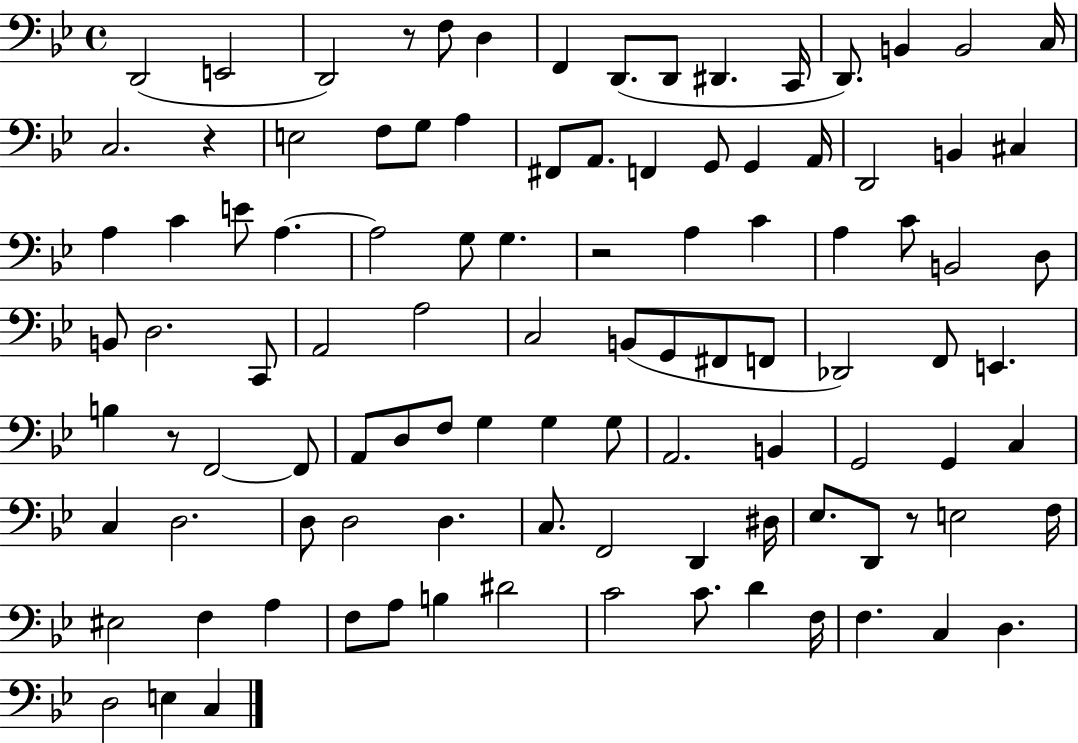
X:1
T:
M:C
L:1/8
K:Bb clef=bass
(D,,4 =E,,4 | D,,4) z F, D,2 | F,,2 (D,,3/2 D,, ^D,,3 C,,/2 | D,,3/2) =B,,2 =B,,4 C,/2 |
C,6 z2 | =E,4 F, G, A,2 | ^F,, A,,3/2 =F,,2 G,, G,,2 A,,/2 | D,,4 =B,,2 ^C,2 |
A,2 C2 =E A,3- | A,4 G, G,3 | z4 A,2 C2 | A,2 C =B,,4 D, |
=B,, D,6 C,, | A,,4 A,4 | C,4 (=B,, G,, ^F,, =F,, | _D,,4) F,, =E,,3 |
=B,2 z F,,4- F,, | A,, D, F, G,2 G,2 G, | A,,6 =B,,2 | G,,4 G,,2 C,2 |
C,2 D,6 | D, D,4 D,3 | C,3/2 F,,4 D,,2 ^D,/2 | E,3/2 D,, z =E,4 F,/2 |
^E,4 F,2 A,2 | F, A, =B,2 ^D4 | C4 C3/2 D2 F,/2 | F,3 C,2 D,3 |
D,4 =E,2 C,2 |]